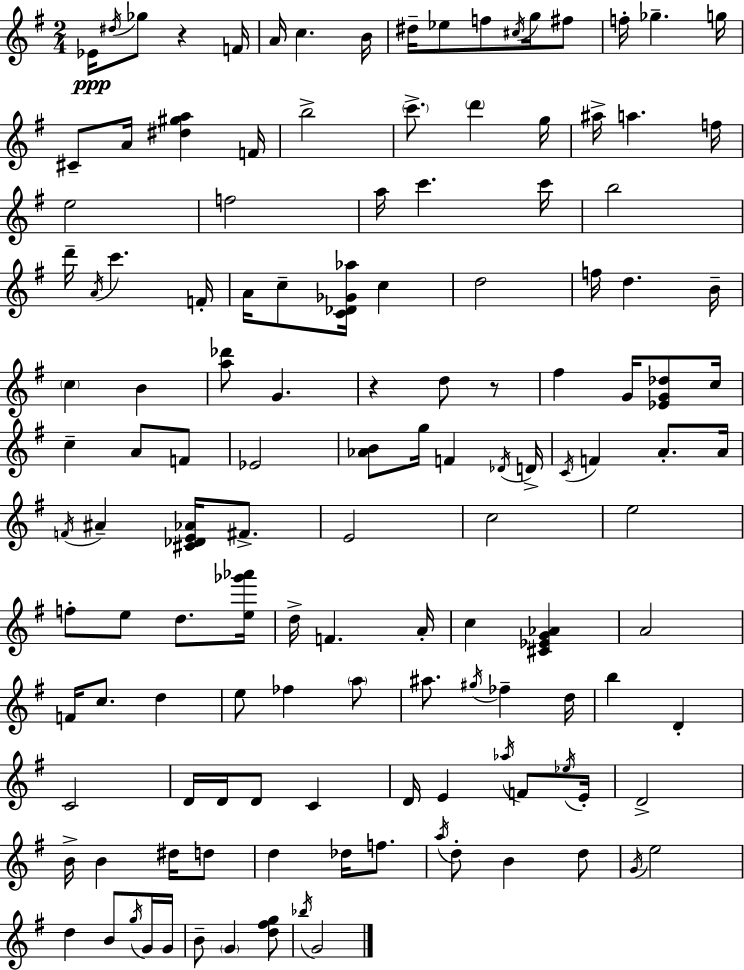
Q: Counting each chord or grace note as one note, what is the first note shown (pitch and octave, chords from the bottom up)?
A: Eb4